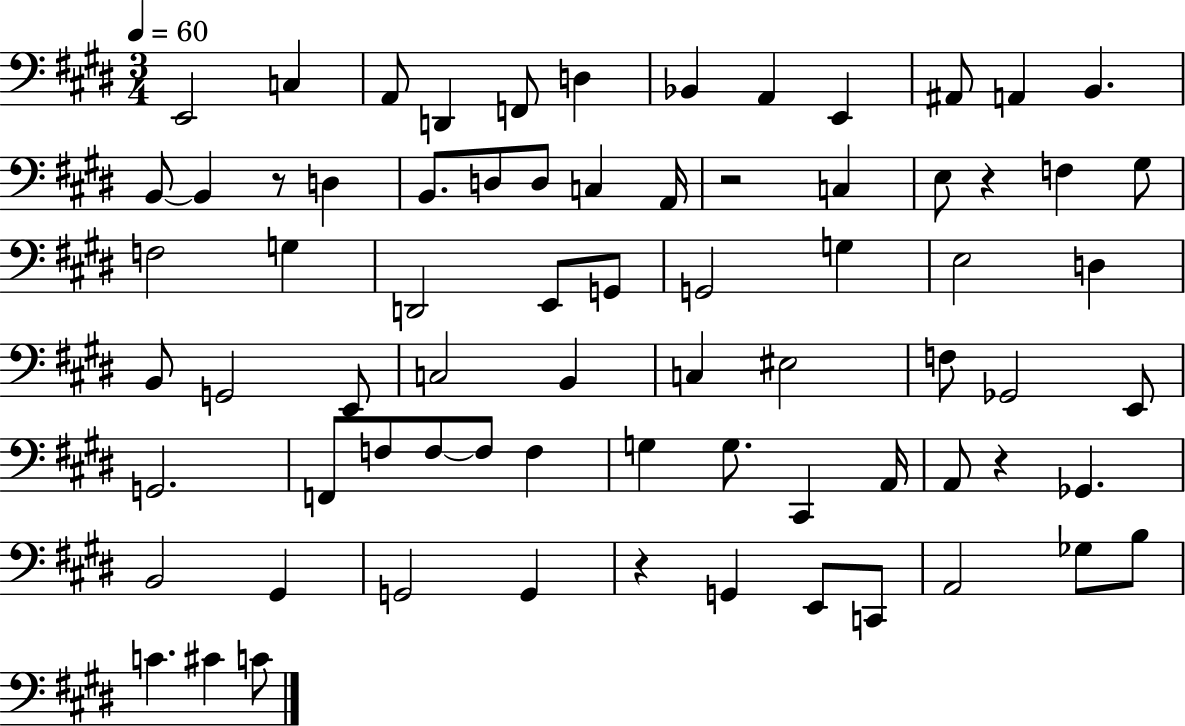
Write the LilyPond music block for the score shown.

{
  \clef bass
  \numericTimeSignature
  \time 3/4
  \key e \major
  \tempo 4 = 60
  e,2 c4 | a,8 d,4 f,8 d4 | bes,4 a,4 e,4 | ais,8 a,4 b,4. | \break b,8~ b,4 r8 d4 | b,8. d8 d8 c4 a,16 | r2 c4 | e8 r4 f4 gis8 | \break f2 g4 | d,2 e,8 g,8 | g,2 g4 | e2 d4 | \break b,8 g,2 e,8 | c2 b,4 | c4 eis2 | f8 ges,2 e,8 | \break g,2. | f,8 f8 f8~ f8 f4 | g4 g8. cis,4 a,16 | a,8 r4 ges,4. | \break b,2 gis,4 | g,2 g,4 | r4 g,4 e,8 c,8 | a,2 ges8 b8 | \break c'4. cis'4 c'8 | \bar "|."
}